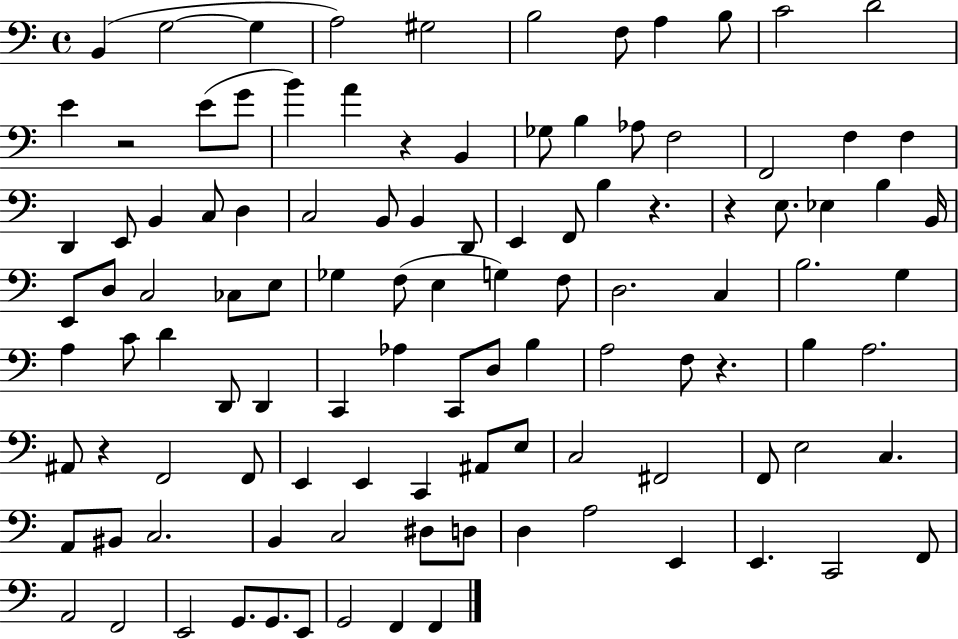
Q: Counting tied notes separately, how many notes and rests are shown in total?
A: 109